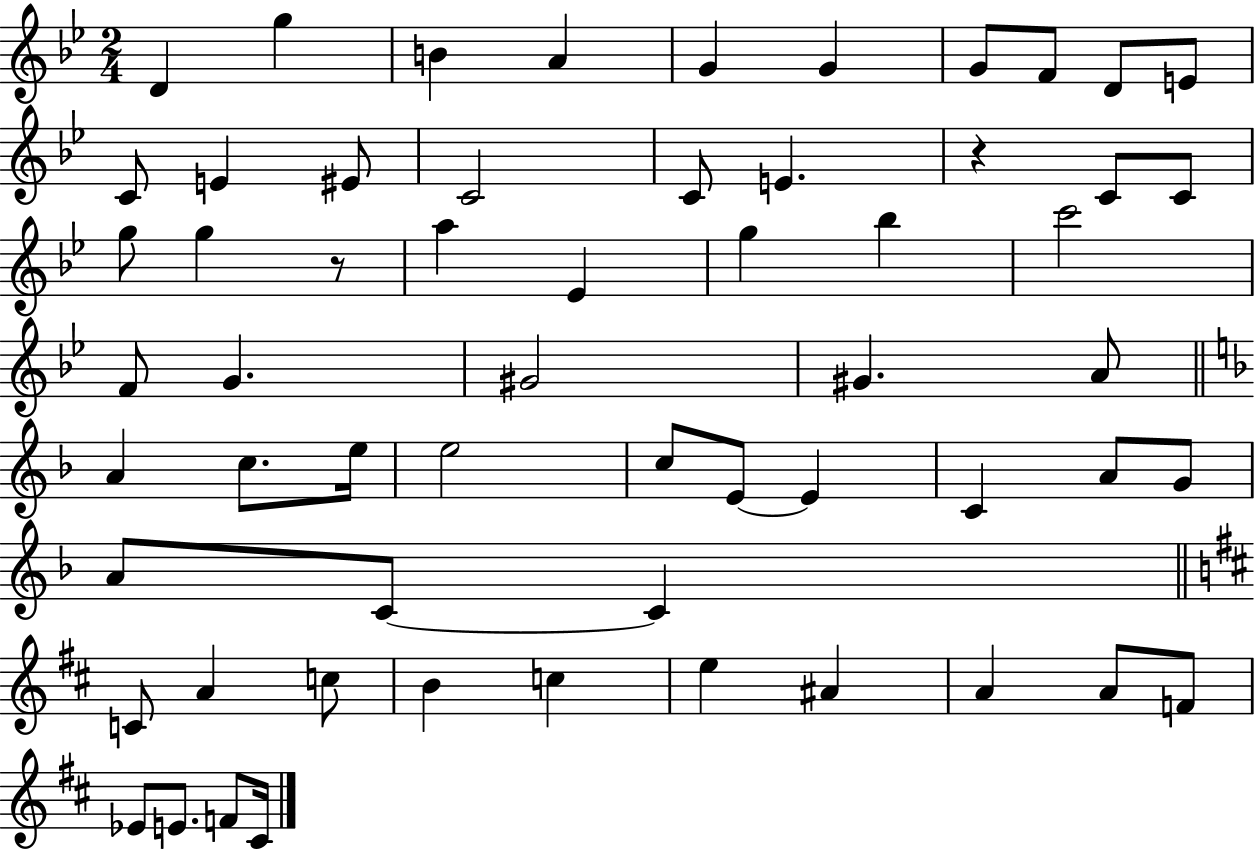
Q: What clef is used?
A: treble